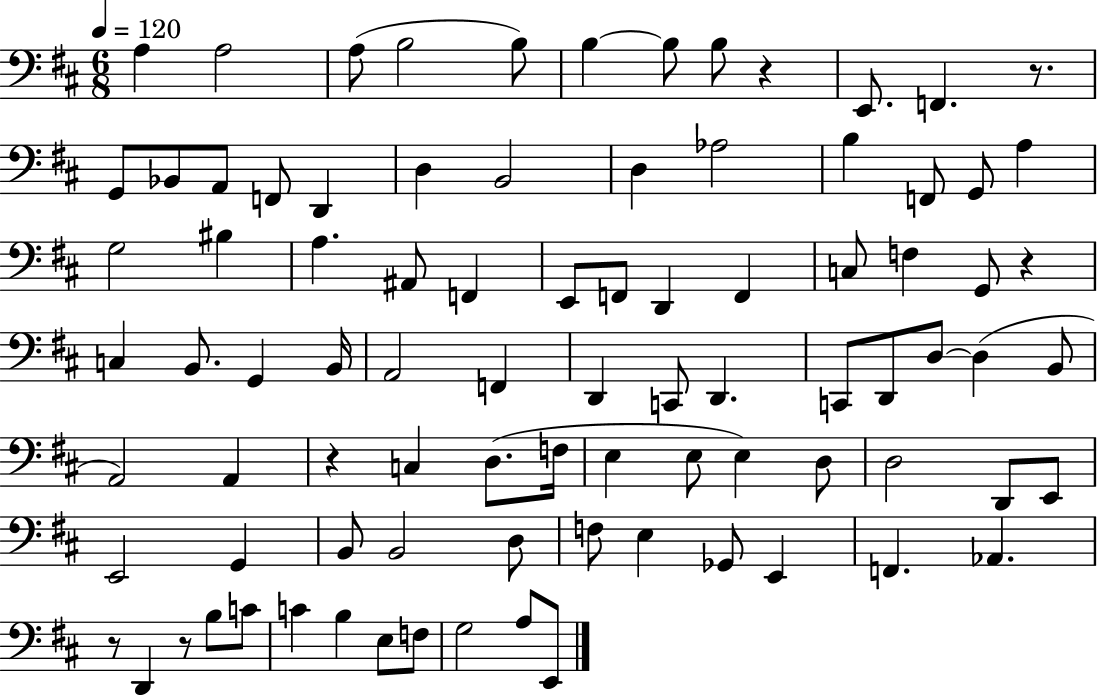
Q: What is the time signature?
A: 6/8